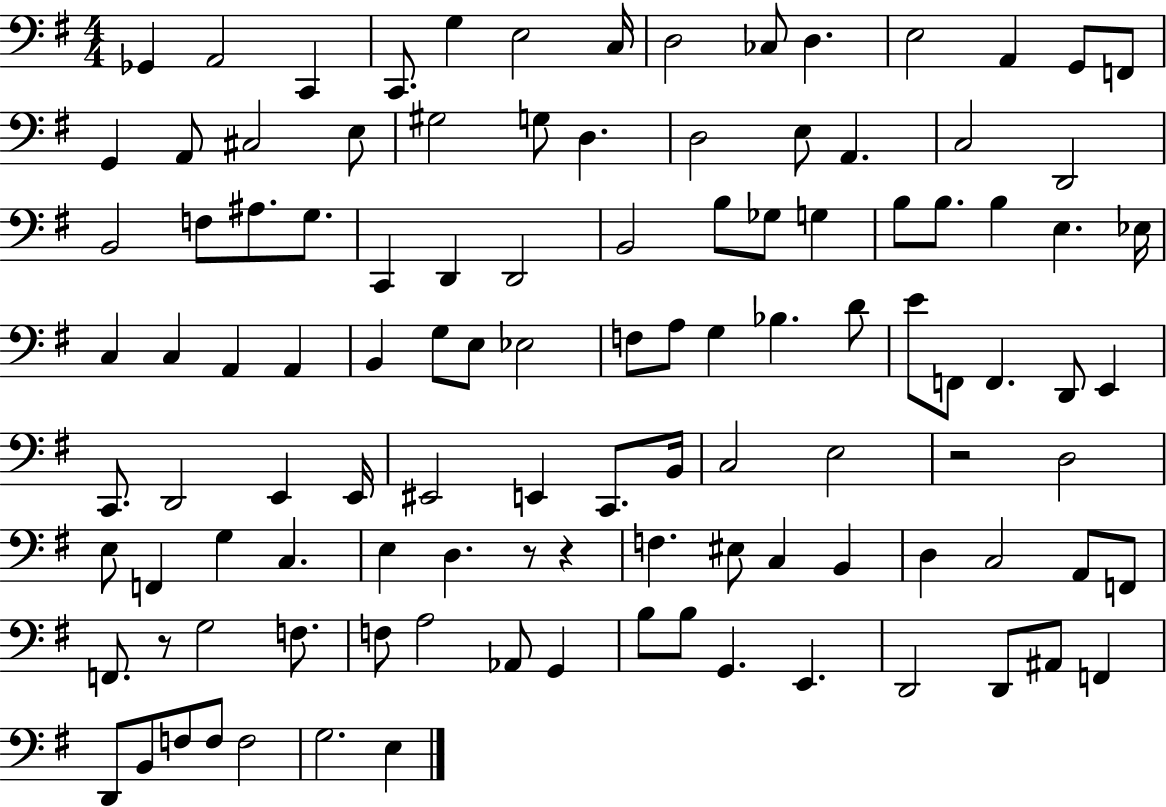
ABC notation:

X:1
T:
M:4/4
L:1/8
K:G clef=bass
_G,,2 A,,4 C,,2 | C,,3/2 G,2 E,4 C,/2 | D,4 _C, D,3 | E,4 A,,2 G,, =F,, |
G,,2 A,, ^C,4 E, | ^G,4 =G, D,3 | D,4 E, A,,3 | C,4 D,,4 |
B,,4 =F, ^A,3/2 G,3/2 | C,,2 D,,2 D,,4 | B,,4 B, _G, =G,2 | B, B,3/2 B,2 E,3 _E,/2 |
C,2 C,2 A,,2 A,,2 | B,,2 G, E, _E,4 | =F, A, G,2 _B,3 D | E =F,, =F,,3 D,, E,,2 |
C,,3/2 D,,4 E,,2 E,,/2 | ^E,,4 =E,,2 C,,3/2 B,,/2 | C,4 E,4 | z4 D,4 |
E, =F,,2 G,2 C,3 | E,2 D,3 z z2 | =F,3 ^E, C,2 B,,2 | D,2 C,4 A,, =F,, |
=F,,3/2 z G,4 =F,3/2 | =F, A,4 _A,, G,,2 | B, B, G,,3 E,,3 | D,,4 D,, ^A,, =F,,2 |
D,, B,, =F, =F, =F,4 | G,6 E,2 |]